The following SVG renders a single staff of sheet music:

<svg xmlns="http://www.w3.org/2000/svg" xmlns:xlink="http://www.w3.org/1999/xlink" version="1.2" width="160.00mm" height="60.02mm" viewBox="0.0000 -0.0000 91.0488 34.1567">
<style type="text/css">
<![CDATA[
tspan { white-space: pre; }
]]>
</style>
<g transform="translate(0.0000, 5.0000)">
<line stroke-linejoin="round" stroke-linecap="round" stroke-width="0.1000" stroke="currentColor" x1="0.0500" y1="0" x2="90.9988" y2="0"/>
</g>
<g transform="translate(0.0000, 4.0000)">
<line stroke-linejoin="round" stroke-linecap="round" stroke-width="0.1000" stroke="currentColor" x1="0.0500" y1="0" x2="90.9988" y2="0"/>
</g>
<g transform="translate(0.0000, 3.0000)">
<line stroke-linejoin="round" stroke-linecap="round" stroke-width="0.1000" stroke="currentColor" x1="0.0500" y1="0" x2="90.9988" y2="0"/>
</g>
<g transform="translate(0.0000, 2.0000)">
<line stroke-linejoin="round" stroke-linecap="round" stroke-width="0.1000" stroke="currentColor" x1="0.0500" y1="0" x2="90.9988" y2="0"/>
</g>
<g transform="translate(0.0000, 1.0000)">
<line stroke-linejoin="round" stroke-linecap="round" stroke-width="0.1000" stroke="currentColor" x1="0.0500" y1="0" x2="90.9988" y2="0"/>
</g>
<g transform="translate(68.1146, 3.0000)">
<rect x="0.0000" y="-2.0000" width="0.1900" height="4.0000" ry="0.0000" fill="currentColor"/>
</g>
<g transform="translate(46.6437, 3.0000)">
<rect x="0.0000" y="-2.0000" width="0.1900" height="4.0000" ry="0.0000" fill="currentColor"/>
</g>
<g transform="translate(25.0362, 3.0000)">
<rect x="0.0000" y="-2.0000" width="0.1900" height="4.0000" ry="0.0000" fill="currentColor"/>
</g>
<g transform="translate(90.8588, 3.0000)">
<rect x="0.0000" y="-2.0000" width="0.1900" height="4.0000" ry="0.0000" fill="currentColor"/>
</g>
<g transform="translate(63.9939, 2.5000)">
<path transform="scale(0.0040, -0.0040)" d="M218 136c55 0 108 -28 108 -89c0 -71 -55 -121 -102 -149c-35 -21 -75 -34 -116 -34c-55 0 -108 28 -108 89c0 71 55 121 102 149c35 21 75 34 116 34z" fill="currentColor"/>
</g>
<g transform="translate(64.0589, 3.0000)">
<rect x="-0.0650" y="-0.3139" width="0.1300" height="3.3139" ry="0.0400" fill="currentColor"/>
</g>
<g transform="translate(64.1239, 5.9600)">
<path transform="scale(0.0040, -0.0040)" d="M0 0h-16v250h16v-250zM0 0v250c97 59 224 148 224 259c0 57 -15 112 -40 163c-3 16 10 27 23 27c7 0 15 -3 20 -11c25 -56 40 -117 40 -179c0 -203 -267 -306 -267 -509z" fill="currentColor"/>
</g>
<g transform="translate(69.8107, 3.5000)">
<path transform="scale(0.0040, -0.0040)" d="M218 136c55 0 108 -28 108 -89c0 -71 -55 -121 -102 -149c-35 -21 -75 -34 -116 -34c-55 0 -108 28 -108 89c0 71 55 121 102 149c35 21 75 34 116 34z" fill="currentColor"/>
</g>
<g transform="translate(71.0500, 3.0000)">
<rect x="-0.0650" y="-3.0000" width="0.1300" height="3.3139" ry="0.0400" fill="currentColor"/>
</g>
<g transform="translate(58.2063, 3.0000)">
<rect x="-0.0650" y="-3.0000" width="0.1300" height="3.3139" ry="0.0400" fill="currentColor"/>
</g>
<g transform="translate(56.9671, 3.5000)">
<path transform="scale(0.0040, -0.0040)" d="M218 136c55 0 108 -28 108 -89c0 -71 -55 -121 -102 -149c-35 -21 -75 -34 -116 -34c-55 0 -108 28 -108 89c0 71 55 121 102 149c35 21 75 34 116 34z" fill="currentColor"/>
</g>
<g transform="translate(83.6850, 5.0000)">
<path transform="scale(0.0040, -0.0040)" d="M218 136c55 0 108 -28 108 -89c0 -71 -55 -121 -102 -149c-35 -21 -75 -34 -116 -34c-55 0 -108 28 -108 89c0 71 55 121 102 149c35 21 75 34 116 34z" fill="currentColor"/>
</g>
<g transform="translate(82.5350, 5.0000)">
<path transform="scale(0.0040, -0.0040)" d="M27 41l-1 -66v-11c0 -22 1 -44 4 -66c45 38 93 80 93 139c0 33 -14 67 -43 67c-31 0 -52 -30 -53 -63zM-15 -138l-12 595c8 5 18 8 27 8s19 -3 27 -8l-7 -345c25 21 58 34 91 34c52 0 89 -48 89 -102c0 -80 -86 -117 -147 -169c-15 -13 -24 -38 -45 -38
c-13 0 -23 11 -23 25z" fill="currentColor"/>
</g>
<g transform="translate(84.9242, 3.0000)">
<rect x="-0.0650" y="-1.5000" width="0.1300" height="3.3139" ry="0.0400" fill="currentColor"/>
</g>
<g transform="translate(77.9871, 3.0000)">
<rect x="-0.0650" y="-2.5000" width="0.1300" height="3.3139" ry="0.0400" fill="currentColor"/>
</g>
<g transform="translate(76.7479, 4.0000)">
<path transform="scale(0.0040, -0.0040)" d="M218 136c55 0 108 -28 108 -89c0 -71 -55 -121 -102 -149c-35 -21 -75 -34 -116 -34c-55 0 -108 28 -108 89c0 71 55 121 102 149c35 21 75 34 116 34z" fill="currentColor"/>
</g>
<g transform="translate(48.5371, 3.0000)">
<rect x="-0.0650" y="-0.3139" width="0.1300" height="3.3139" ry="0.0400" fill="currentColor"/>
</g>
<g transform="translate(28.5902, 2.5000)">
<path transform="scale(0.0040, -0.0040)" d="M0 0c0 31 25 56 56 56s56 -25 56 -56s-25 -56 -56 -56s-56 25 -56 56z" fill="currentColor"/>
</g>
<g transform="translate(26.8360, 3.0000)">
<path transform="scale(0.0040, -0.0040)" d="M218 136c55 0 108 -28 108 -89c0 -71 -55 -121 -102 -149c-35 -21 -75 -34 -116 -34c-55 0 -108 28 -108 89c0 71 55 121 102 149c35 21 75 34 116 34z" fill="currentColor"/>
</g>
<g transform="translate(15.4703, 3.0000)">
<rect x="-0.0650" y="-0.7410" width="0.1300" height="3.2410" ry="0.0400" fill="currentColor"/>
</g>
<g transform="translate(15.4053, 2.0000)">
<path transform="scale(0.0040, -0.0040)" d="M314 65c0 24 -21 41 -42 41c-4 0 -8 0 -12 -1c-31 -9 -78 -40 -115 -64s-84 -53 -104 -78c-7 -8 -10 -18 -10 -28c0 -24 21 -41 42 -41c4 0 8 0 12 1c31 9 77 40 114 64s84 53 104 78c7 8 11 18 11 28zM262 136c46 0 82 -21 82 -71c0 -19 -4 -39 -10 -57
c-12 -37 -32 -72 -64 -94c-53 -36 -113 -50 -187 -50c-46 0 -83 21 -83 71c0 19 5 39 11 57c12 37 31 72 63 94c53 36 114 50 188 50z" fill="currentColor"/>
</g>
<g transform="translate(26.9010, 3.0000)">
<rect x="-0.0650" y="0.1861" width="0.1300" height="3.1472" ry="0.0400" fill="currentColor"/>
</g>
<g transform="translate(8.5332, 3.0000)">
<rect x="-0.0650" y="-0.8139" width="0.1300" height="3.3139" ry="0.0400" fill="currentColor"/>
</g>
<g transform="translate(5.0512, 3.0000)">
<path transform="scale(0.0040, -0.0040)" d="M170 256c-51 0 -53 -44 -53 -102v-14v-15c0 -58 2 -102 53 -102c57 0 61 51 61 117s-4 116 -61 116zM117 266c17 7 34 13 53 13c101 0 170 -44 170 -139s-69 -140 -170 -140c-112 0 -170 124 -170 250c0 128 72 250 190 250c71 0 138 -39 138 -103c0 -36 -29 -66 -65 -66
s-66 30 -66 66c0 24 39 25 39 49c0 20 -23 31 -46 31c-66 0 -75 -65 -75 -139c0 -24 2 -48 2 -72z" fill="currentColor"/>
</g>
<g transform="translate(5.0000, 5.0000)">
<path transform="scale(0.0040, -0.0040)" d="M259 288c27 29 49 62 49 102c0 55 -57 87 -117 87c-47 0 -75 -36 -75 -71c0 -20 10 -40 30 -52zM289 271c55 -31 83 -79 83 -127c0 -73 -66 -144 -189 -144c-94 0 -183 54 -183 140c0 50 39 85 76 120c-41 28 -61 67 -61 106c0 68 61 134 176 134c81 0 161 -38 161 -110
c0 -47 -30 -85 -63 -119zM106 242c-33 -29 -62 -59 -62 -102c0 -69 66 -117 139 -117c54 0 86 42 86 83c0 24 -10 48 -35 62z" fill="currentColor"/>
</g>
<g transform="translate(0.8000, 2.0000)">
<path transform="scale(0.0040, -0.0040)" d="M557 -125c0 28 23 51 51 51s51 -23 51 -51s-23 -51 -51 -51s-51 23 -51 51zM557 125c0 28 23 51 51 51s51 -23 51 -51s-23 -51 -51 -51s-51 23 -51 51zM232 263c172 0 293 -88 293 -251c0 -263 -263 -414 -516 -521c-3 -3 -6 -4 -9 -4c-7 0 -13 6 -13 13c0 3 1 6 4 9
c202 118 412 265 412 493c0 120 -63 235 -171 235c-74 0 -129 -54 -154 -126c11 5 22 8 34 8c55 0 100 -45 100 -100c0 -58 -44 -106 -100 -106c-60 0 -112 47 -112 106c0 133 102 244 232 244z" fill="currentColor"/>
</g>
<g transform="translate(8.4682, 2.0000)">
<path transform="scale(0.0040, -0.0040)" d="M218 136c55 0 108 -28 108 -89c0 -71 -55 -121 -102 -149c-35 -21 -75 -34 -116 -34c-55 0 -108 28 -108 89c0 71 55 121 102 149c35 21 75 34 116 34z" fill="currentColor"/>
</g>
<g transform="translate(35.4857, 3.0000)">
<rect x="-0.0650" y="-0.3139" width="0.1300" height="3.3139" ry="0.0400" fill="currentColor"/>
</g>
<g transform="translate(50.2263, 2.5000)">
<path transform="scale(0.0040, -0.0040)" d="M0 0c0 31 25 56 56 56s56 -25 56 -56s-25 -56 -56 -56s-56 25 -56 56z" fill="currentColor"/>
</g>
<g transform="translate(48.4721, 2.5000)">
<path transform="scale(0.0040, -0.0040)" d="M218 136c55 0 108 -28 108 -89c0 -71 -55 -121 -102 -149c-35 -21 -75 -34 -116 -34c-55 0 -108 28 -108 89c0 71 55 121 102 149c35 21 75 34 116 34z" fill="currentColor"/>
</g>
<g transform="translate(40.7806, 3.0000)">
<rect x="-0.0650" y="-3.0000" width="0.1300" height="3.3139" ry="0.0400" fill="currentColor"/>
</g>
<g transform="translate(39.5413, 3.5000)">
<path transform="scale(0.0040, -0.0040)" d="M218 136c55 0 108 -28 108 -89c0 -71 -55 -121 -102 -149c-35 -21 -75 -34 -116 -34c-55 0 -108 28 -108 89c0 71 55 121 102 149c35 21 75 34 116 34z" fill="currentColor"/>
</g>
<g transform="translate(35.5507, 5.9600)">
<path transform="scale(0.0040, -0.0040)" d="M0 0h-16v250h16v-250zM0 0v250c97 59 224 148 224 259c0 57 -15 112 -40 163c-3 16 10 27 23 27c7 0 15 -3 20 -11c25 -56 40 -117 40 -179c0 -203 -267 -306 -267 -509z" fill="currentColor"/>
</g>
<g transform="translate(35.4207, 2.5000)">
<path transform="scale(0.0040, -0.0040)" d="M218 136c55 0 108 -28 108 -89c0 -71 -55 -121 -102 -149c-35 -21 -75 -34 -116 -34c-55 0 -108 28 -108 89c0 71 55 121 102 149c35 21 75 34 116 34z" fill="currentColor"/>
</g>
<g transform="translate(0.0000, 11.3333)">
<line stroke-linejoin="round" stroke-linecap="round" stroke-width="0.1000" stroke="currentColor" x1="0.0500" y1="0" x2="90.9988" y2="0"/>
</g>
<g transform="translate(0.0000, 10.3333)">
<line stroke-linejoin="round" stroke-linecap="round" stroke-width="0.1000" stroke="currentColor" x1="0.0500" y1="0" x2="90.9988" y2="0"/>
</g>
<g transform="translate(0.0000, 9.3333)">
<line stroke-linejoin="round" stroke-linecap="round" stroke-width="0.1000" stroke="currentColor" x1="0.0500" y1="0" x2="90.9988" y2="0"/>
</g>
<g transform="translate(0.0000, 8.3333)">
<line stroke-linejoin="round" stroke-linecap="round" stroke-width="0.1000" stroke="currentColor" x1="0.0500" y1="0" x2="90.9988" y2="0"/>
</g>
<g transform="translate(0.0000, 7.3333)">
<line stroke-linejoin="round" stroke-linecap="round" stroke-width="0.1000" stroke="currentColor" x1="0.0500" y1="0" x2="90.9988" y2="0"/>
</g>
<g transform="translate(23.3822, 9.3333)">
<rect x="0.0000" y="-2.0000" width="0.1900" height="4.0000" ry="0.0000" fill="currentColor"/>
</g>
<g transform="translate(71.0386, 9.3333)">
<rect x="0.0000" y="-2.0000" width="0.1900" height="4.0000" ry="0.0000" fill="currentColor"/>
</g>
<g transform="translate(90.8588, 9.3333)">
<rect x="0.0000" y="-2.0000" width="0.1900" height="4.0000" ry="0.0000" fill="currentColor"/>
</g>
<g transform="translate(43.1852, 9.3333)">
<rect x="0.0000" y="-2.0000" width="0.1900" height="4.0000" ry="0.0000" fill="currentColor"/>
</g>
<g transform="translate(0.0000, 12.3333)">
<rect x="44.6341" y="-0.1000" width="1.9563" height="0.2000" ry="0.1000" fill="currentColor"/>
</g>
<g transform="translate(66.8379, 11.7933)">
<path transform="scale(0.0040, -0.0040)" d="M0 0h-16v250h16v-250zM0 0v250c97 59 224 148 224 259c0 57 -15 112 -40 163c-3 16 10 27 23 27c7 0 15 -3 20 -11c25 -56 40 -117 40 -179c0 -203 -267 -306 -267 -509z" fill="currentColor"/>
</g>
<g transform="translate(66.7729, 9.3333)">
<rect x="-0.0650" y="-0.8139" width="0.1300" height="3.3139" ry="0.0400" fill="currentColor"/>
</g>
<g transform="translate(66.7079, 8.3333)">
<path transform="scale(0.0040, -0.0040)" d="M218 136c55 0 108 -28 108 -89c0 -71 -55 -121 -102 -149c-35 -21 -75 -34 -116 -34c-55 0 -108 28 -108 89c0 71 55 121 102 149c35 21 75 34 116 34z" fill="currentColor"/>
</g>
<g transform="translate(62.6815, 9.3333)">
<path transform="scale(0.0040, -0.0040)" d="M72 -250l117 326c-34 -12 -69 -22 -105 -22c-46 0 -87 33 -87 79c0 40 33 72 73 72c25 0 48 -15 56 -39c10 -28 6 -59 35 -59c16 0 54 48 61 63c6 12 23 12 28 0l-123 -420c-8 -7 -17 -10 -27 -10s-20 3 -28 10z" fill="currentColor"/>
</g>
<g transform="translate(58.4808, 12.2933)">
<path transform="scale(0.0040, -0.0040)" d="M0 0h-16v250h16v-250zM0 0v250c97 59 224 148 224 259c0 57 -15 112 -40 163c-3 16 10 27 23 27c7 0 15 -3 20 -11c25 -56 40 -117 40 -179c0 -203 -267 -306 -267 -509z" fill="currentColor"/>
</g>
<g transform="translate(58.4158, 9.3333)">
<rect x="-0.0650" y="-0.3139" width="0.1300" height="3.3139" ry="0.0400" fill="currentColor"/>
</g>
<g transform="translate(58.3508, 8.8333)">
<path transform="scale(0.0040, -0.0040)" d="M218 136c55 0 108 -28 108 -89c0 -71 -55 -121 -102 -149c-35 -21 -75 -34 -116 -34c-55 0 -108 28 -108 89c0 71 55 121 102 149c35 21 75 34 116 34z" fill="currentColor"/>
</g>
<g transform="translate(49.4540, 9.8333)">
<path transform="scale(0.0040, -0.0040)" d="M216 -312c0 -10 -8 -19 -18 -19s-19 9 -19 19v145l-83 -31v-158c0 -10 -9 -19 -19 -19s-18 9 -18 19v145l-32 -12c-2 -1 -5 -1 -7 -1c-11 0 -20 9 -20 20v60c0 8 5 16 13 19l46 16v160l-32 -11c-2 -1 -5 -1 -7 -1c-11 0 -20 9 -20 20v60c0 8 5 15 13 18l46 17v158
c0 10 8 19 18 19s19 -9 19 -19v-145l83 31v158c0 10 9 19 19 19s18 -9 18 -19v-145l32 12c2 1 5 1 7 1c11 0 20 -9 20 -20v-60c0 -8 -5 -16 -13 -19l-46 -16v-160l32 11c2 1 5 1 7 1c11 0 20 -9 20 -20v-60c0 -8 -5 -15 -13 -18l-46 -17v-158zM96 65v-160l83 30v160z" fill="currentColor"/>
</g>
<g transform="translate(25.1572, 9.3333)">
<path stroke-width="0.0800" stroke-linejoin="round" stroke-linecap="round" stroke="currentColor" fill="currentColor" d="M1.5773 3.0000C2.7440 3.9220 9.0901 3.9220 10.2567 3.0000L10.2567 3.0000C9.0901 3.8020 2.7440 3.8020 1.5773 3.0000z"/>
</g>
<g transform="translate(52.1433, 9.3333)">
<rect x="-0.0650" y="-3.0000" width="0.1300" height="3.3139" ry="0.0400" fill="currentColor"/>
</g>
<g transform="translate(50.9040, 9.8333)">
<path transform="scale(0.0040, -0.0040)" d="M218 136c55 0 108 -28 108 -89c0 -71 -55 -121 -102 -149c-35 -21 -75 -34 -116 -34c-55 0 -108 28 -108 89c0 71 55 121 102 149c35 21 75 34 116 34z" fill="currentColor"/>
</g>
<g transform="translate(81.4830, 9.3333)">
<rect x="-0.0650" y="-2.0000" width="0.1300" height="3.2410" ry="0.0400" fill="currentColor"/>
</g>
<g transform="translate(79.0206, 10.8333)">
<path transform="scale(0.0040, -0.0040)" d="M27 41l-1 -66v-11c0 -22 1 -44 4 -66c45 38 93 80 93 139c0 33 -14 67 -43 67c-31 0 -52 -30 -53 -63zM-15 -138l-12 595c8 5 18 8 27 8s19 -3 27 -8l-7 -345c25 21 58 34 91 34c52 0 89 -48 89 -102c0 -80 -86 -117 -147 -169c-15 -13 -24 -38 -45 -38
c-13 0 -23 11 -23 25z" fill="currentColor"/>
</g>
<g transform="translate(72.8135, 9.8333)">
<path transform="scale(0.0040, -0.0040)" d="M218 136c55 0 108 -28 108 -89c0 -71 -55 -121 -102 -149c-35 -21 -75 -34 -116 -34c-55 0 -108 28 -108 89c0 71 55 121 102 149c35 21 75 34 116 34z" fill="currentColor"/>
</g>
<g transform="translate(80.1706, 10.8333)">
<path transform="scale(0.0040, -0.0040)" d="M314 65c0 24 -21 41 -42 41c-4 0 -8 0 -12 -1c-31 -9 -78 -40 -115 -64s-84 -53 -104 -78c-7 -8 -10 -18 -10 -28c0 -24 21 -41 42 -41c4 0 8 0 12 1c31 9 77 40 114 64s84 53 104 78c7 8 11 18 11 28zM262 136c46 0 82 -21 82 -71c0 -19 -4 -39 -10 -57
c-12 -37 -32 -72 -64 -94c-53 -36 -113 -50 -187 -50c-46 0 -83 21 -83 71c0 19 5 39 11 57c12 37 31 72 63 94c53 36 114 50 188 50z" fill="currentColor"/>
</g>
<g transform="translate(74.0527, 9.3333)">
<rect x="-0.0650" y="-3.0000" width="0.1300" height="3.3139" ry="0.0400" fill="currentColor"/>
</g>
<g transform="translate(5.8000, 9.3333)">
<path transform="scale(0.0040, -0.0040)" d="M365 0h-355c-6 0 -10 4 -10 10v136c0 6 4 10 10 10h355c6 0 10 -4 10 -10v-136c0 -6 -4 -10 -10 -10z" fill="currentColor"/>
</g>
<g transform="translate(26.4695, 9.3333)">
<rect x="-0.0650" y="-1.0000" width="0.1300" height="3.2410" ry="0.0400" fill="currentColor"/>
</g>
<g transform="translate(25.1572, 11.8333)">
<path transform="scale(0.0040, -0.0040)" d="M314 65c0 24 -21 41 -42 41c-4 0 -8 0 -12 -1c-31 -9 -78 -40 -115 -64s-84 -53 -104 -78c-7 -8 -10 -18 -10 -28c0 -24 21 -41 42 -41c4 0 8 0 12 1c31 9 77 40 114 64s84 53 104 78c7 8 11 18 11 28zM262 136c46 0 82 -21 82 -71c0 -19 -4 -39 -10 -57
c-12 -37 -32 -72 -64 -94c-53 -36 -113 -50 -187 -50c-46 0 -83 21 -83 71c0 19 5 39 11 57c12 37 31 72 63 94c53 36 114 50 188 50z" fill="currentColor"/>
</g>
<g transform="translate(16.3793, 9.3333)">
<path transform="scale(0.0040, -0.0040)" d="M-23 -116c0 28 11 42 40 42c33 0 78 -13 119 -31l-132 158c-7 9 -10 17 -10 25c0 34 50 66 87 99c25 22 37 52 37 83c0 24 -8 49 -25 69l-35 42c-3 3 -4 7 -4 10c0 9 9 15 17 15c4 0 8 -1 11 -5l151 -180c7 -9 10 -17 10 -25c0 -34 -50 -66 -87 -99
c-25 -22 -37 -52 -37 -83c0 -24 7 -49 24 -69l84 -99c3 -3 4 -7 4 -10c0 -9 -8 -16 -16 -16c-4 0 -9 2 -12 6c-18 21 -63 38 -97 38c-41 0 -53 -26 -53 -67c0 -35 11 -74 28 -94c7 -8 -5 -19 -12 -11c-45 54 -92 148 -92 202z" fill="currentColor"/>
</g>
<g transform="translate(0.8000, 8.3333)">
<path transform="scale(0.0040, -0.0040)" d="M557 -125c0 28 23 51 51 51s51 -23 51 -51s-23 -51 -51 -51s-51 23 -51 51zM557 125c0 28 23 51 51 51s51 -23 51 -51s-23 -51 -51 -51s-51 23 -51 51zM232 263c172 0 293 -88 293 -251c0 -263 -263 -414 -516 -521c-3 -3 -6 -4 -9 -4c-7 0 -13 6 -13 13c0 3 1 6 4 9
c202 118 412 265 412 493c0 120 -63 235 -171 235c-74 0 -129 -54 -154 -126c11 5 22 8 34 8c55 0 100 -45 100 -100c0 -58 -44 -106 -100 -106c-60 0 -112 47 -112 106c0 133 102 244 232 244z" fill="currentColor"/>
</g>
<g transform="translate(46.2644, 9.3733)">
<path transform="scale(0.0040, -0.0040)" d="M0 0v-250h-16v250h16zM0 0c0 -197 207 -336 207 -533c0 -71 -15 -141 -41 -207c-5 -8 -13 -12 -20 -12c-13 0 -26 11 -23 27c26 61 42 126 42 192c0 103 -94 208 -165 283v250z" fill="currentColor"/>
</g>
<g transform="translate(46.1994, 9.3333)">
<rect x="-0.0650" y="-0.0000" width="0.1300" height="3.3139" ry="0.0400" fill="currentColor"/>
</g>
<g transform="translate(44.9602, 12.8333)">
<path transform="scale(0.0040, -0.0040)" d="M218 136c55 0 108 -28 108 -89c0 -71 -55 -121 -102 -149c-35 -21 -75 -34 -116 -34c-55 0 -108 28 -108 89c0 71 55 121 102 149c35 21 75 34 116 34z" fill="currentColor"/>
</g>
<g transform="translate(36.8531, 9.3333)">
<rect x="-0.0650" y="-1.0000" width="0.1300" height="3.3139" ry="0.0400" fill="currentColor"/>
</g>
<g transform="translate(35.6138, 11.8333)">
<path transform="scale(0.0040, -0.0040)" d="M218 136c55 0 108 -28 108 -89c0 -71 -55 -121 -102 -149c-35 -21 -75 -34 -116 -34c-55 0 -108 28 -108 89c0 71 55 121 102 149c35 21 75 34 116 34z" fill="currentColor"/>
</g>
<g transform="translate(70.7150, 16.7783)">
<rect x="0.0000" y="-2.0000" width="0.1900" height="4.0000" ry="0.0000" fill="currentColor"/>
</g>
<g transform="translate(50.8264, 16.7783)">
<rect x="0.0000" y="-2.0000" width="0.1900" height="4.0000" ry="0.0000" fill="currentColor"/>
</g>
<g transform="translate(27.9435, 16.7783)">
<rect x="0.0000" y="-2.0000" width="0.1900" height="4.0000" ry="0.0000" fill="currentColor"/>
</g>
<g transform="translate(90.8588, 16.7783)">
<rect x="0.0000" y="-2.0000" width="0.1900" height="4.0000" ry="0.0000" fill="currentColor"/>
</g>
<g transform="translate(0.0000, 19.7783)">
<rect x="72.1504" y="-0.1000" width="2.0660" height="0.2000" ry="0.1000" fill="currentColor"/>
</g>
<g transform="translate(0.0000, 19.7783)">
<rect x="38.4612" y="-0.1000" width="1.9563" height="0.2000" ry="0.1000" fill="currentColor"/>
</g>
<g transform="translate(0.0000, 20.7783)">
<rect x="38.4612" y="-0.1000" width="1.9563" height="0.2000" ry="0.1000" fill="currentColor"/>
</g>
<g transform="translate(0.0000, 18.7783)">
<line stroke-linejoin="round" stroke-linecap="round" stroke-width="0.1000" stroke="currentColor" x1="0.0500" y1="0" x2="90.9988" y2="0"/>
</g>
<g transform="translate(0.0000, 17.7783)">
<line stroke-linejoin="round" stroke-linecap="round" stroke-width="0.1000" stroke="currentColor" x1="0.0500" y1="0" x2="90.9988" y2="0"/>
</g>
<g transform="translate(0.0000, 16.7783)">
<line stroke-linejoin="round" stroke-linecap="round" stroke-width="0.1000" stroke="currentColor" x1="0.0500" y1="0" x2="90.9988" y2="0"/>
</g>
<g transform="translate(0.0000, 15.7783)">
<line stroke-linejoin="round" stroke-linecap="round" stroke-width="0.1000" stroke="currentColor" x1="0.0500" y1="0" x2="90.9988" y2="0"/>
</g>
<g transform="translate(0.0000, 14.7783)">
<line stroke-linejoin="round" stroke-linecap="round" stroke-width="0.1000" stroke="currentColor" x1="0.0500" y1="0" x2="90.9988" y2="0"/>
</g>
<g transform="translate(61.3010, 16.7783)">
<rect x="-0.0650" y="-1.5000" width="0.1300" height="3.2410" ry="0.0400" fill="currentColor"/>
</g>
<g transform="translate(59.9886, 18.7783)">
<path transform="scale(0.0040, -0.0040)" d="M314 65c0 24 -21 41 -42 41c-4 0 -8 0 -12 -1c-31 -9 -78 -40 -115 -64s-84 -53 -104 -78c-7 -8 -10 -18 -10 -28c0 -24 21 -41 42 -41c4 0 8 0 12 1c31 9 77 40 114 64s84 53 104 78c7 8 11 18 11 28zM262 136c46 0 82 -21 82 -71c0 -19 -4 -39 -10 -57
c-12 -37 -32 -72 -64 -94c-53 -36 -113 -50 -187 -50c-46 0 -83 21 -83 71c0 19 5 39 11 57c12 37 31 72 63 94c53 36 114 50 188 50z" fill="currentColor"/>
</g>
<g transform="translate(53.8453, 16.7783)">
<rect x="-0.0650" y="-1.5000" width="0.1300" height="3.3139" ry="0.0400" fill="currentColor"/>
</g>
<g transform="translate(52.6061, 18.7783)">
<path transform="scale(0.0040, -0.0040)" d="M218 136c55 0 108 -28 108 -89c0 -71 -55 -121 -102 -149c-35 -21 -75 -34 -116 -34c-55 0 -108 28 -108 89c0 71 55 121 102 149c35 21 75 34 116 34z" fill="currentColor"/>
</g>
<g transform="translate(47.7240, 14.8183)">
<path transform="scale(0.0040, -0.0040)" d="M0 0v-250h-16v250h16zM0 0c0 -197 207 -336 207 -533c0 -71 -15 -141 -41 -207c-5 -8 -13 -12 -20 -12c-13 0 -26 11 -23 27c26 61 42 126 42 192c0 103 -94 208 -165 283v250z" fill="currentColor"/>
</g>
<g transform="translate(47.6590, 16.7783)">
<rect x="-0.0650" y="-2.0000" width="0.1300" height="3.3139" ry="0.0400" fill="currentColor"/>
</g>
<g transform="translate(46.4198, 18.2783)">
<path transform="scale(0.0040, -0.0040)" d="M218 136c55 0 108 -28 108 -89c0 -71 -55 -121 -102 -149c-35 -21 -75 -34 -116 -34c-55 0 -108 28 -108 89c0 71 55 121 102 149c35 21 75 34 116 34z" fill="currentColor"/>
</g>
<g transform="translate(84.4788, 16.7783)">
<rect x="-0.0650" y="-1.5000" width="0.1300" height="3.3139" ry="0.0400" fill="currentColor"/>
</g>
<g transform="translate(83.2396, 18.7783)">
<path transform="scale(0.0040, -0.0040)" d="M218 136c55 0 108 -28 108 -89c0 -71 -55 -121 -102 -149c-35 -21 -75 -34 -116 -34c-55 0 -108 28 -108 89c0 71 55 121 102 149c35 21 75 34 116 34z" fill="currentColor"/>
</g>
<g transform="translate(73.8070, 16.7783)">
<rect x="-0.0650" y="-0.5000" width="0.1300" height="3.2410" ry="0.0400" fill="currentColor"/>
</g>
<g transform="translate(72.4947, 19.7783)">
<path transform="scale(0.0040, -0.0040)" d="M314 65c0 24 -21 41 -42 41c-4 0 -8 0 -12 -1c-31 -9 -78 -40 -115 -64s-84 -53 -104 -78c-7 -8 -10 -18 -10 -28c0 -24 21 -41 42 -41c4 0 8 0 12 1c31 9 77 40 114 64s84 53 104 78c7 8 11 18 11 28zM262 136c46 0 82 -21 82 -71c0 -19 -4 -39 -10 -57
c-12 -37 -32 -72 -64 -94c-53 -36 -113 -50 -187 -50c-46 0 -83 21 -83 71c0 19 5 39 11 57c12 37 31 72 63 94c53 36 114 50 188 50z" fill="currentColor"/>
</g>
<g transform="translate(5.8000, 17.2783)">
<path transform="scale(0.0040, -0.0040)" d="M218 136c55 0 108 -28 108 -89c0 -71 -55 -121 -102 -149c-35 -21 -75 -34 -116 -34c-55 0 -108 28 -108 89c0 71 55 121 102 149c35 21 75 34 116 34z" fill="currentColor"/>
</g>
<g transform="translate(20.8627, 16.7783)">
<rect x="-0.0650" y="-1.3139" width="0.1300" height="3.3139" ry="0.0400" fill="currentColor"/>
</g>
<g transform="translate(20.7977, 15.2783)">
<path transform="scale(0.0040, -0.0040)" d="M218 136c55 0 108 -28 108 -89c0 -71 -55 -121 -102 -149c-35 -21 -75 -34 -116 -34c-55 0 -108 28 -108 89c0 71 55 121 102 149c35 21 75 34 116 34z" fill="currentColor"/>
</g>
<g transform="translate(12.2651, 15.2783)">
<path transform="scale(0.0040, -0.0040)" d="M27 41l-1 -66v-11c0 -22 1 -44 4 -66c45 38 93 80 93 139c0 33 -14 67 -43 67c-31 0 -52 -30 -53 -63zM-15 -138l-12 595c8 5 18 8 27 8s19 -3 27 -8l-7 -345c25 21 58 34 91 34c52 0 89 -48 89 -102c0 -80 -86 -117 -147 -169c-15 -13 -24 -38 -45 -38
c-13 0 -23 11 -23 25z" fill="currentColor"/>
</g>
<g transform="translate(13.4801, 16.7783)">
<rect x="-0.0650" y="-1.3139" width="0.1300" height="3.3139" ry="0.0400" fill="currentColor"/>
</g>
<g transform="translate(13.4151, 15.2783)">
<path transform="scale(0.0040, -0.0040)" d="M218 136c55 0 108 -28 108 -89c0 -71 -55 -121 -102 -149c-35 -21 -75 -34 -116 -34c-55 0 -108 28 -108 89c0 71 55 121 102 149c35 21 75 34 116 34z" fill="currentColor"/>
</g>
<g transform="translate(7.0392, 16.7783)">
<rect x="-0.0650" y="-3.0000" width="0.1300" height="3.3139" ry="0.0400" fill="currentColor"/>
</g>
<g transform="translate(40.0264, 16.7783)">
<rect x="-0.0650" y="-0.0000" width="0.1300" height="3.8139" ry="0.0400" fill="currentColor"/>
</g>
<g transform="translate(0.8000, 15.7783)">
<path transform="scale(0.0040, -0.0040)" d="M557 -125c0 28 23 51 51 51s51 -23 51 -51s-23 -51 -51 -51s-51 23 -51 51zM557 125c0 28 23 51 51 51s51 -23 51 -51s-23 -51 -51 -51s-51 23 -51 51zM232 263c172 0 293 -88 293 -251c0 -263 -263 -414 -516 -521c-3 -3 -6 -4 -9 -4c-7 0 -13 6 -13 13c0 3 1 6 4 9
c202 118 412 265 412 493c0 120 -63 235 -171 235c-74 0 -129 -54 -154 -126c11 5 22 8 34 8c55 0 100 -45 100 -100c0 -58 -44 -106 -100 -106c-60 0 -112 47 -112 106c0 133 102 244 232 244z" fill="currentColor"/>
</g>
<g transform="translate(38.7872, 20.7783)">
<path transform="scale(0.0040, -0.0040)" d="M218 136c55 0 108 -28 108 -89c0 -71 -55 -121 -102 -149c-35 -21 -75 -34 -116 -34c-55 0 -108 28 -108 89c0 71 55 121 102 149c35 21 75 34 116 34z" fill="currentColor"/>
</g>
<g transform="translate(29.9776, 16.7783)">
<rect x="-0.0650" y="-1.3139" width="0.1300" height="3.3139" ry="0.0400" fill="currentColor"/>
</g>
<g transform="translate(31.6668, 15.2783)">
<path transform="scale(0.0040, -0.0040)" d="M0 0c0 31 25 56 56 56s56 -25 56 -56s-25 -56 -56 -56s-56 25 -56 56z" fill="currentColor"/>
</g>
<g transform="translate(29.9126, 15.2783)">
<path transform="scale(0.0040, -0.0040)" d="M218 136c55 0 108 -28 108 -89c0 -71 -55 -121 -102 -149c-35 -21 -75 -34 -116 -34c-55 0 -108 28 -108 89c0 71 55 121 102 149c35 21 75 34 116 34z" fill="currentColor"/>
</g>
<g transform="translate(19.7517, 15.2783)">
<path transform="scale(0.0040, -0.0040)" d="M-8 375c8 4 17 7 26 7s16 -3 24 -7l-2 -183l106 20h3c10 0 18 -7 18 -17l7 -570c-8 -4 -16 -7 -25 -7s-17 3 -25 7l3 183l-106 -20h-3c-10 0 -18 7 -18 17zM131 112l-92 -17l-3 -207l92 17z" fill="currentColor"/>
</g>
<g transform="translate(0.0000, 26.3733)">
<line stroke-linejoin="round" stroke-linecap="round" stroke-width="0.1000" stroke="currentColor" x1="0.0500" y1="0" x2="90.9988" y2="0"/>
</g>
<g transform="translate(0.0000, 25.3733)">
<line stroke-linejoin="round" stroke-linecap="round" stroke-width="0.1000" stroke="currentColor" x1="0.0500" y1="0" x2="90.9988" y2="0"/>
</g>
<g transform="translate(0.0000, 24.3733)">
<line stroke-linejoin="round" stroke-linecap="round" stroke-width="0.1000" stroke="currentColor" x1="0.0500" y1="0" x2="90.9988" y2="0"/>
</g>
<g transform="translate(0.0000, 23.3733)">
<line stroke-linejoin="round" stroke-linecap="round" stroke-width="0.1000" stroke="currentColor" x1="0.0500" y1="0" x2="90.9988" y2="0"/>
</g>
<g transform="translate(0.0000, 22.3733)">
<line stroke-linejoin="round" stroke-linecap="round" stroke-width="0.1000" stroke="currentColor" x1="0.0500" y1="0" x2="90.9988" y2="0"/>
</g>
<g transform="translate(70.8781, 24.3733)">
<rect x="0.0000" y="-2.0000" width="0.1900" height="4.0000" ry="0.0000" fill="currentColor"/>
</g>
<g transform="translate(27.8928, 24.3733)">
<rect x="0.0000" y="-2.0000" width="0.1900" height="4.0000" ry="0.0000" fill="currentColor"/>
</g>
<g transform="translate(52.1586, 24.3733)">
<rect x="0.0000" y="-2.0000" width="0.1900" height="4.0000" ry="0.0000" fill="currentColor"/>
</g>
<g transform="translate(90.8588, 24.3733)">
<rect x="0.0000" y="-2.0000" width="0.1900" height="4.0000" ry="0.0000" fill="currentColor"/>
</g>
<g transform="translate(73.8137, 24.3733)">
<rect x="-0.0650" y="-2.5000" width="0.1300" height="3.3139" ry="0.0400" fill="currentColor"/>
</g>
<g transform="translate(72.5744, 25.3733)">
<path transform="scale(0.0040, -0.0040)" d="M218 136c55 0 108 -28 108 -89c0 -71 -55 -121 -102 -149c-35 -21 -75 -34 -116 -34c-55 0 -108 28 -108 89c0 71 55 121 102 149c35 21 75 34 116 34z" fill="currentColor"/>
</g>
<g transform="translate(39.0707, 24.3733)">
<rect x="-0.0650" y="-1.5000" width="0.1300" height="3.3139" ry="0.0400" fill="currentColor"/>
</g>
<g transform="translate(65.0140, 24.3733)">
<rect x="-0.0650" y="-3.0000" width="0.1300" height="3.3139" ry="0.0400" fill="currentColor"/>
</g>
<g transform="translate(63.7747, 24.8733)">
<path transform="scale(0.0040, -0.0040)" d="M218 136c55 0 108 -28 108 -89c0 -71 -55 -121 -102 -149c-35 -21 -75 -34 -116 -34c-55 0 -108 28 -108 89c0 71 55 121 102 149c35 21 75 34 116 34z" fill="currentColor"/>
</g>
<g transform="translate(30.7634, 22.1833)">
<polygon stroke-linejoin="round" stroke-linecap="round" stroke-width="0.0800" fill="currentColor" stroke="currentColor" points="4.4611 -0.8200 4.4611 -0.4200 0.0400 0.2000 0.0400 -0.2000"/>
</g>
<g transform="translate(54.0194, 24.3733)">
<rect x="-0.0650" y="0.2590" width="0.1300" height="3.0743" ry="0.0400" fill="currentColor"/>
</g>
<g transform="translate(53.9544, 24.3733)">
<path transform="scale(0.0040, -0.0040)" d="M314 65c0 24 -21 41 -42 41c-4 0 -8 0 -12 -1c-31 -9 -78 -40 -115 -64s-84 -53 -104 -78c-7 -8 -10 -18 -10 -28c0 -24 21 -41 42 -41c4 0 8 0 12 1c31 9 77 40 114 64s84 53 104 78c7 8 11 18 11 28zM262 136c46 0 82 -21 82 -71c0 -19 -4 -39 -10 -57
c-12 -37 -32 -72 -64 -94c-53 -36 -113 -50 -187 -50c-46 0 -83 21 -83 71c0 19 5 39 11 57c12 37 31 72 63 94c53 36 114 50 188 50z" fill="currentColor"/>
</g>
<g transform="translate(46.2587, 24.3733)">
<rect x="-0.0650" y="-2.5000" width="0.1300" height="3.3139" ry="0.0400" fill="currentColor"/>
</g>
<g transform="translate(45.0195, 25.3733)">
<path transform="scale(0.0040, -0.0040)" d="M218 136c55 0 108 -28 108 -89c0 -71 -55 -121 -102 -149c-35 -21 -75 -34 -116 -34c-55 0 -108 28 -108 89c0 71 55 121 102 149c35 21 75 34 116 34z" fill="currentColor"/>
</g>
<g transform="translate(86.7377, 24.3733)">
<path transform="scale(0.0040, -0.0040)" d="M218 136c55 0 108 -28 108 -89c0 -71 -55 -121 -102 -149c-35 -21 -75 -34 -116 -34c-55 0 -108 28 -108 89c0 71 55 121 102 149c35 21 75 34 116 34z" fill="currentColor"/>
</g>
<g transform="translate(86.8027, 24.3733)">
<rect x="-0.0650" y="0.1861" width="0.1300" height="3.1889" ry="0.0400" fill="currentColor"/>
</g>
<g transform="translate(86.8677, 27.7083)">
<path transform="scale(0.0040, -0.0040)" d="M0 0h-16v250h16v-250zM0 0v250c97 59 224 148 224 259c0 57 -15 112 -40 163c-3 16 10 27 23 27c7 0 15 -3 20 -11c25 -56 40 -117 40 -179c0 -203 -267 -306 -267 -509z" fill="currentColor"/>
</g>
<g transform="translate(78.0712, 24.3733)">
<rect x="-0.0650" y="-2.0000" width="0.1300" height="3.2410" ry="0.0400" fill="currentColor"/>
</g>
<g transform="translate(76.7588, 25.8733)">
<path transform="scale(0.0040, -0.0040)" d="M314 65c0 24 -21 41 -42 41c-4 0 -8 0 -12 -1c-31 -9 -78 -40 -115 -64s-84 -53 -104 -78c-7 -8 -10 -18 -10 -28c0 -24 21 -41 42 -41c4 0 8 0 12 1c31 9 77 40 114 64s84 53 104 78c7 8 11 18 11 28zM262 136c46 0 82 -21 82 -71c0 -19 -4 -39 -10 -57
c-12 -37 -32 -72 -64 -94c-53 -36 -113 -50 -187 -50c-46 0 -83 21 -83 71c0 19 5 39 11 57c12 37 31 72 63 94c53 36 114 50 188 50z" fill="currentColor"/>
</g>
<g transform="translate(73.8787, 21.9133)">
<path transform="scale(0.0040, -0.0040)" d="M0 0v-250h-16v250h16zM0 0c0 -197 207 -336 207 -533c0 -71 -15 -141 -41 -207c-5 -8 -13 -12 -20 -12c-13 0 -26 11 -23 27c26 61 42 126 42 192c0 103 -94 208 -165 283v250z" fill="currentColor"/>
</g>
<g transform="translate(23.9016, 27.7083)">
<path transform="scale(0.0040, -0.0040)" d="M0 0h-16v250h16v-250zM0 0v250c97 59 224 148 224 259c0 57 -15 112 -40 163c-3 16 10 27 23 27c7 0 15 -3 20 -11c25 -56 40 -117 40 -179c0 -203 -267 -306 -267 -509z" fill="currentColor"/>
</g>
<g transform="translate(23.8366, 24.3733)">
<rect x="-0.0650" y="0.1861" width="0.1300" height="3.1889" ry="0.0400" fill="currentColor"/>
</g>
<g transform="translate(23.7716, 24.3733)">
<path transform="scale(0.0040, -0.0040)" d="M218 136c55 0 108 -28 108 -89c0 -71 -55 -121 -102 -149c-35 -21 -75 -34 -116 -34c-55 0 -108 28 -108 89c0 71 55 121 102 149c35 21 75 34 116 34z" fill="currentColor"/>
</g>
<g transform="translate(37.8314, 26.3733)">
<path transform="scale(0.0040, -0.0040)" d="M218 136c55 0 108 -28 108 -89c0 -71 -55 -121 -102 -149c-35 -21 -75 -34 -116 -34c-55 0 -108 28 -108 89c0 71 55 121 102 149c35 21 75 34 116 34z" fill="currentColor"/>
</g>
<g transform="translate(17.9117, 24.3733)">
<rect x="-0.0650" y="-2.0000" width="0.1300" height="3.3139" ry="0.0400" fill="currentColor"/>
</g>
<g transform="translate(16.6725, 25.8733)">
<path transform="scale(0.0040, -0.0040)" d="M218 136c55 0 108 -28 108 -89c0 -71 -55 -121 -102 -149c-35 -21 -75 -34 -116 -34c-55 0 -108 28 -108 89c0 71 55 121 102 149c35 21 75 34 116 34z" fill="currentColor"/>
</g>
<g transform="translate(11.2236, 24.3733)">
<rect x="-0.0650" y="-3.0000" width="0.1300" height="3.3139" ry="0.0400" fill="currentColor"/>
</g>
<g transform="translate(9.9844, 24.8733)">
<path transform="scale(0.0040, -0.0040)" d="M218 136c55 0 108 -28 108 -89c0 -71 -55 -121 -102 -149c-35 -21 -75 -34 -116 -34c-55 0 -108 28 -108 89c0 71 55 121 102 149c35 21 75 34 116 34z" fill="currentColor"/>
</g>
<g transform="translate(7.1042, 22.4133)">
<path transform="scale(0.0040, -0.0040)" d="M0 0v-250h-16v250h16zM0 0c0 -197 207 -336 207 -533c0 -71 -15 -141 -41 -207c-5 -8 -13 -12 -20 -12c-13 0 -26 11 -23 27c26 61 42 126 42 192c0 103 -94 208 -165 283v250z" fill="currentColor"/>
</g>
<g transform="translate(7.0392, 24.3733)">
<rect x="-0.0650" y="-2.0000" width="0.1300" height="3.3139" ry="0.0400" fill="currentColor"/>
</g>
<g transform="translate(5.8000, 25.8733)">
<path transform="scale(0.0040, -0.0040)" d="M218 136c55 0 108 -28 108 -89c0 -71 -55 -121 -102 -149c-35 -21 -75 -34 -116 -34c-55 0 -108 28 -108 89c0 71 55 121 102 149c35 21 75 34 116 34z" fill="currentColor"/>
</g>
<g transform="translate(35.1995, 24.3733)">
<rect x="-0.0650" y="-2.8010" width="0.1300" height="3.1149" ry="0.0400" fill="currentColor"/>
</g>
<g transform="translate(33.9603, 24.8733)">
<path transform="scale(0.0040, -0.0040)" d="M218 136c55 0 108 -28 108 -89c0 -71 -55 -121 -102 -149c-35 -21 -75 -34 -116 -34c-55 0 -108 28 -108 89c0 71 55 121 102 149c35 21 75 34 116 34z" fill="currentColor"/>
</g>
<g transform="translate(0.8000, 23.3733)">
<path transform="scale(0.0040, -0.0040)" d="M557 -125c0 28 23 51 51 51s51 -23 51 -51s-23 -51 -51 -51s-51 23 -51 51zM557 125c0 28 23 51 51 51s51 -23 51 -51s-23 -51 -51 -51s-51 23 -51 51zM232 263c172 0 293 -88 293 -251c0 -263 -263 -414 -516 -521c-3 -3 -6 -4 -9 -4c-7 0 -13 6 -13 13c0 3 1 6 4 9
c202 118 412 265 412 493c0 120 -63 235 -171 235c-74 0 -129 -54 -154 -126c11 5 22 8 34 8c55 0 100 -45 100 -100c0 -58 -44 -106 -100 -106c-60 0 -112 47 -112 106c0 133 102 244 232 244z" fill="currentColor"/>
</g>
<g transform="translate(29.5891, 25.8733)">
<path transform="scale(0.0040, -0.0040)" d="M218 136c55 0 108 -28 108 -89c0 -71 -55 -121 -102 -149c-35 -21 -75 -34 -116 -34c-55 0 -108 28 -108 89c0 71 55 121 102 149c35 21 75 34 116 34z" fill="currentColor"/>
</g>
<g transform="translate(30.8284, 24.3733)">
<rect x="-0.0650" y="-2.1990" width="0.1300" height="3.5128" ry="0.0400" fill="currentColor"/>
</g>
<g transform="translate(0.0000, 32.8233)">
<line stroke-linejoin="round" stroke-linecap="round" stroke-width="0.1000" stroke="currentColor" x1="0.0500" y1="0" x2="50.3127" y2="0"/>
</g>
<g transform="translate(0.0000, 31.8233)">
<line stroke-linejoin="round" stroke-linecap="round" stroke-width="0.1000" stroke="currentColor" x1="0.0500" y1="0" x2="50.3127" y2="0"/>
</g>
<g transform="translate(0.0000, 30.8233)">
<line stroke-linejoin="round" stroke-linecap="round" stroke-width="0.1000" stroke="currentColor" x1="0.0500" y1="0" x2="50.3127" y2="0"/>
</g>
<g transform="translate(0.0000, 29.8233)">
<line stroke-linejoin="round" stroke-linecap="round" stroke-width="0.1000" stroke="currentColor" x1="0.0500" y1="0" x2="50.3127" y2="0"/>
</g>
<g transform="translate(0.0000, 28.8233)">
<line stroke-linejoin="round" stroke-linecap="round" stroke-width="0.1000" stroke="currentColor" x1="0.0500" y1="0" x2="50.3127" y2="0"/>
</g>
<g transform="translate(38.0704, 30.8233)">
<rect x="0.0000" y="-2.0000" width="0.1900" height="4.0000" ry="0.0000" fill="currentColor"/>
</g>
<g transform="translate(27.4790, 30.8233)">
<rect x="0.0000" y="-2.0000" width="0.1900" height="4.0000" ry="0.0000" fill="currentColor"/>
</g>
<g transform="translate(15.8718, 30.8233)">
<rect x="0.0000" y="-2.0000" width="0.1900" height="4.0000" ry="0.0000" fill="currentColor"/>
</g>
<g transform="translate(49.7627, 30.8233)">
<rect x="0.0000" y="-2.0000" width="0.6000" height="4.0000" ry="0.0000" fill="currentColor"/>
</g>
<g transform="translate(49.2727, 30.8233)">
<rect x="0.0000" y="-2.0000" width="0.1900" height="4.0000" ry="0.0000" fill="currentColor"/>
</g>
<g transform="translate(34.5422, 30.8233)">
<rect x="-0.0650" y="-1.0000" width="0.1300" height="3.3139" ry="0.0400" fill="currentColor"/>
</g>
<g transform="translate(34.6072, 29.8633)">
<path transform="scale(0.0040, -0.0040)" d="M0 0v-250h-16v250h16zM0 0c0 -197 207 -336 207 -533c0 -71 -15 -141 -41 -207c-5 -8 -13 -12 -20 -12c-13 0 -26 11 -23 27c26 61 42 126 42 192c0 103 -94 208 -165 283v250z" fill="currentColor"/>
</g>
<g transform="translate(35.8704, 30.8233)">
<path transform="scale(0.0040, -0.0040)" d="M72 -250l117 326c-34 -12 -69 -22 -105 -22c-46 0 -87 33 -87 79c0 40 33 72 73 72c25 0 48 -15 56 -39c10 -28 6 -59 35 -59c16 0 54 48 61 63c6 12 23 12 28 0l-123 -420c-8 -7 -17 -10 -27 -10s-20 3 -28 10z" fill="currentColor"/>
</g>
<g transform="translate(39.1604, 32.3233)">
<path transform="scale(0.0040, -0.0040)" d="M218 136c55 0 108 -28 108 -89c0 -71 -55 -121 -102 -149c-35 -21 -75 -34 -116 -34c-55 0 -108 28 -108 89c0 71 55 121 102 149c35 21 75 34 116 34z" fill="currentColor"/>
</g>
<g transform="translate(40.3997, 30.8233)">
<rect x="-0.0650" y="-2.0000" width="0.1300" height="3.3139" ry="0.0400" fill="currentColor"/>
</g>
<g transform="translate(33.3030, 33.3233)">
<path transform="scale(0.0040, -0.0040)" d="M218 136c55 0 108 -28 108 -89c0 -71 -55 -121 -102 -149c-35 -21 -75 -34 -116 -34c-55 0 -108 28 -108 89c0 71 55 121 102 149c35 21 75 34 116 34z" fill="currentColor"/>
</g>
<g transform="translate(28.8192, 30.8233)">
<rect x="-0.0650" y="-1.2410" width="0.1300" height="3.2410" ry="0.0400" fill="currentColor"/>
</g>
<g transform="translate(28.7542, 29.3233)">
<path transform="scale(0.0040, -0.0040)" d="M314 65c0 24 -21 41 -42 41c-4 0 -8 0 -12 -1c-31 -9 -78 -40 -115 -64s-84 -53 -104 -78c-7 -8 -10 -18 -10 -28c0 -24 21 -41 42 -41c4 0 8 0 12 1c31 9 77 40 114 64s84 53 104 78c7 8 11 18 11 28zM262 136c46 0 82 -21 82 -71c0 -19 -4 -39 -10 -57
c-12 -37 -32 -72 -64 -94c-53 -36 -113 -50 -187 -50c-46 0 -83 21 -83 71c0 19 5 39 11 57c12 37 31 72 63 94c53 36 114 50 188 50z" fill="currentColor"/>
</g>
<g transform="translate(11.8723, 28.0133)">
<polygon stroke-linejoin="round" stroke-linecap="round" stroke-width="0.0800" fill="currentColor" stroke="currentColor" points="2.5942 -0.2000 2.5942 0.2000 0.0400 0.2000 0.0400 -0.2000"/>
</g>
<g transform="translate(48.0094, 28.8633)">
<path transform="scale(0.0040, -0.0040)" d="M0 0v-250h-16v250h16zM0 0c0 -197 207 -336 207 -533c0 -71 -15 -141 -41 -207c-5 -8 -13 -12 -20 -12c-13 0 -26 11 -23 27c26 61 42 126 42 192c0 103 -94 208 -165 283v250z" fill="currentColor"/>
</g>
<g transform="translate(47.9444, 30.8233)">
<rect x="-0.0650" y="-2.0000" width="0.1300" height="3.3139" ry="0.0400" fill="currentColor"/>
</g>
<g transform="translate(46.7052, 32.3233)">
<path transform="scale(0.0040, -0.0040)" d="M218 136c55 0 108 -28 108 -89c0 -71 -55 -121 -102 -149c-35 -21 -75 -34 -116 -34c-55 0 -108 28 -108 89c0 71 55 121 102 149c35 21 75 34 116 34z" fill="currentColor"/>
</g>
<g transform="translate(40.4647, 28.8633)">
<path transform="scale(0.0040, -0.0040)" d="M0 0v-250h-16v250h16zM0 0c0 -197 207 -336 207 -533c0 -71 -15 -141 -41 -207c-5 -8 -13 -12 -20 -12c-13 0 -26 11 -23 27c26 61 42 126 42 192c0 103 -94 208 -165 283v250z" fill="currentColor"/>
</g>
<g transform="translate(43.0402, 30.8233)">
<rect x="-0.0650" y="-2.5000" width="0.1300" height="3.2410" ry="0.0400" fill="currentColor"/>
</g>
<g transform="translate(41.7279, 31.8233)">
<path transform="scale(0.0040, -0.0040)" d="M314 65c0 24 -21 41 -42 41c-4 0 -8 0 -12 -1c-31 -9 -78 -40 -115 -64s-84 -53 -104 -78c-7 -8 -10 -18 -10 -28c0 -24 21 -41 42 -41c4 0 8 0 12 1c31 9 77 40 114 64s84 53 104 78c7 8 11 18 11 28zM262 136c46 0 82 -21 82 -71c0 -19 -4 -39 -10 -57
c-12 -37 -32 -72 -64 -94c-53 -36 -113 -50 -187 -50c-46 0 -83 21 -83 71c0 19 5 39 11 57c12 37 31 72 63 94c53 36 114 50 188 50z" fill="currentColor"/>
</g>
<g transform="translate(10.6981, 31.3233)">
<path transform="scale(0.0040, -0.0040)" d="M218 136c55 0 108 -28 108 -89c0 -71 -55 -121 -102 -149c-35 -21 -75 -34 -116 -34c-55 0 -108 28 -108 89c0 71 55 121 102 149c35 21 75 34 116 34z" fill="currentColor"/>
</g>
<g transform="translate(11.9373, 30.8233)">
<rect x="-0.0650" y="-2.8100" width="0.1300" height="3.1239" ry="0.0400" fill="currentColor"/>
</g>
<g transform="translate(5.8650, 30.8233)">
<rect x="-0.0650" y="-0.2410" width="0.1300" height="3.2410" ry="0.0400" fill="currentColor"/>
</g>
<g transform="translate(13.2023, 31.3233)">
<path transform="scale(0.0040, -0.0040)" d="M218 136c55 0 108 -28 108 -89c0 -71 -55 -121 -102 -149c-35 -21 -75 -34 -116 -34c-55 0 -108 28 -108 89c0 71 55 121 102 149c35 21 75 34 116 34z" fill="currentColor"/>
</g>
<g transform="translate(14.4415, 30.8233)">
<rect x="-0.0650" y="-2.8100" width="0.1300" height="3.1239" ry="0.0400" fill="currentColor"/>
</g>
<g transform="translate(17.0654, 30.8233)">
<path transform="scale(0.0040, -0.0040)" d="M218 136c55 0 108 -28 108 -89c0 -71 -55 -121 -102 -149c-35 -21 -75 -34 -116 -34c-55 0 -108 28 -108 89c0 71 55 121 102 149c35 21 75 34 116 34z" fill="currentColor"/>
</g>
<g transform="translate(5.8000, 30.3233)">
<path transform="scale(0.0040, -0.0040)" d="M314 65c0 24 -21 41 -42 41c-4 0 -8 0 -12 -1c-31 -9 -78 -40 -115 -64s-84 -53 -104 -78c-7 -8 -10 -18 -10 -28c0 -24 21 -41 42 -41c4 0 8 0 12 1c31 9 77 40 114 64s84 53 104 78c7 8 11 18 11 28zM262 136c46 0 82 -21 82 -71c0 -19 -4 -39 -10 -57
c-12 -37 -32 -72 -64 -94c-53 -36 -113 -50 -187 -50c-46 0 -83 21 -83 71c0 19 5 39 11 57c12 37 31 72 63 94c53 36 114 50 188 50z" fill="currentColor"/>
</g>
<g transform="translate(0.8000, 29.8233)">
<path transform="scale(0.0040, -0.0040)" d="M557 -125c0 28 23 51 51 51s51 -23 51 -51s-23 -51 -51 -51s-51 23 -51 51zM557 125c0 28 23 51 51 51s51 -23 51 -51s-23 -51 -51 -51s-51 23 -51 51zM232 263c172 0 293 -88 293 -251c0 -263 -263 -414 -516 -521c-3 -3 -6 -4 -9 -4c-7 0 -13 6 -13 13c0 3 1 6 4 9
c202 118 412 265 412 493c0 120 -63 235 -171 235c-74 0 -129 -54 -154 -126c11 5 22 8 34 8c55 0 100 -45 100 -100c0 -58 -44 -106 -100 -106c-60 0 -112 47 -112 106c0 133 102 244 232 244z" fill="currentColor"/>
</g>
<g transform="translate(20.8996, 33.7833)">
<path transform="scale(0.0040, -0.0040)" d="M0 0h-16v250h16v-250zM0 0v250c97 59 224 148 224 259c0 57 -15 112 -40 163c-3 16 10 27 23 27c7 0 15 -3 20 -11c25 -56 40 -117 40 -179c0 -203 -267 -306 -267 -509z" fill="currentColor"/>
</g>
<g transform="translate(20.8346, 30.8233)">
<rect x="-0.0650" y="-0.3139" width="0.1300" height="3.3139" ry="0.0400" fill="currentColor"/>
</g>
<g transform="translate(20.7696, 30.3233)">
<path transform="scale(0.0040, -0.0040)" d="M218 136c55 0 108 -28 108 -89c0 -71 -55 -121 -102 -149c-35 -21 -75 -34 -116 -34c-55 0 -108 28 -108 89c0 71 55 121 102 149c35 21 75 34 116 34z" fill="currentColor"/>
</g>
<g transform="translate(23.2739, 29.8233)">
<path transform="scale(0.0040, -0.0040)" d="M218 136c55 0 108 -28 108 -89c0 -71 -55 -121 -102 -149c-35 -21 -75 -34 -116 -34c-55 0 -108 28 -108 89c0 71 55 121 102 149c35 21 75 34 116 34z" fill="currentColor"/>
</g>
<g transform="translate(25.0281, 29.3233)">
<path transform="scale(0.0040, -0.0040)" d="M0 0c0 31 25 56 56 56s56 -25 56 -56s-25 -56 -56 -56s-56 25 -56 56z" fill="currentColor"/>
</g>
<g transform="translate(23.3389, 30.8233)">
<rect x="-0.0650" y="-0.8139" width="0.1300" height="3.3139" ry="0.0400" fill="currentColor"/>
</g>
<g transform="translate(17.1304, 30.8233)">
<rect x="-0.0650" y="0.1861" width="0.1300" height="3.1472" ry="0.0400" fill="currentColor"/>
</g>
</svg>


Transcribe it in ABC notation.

X:1
T:
M:6/8
L:1/8
K:C clef=bass
F,2 F,4 | D,3 E, C,2 | E,3 C,2 E, | C,2 B,,2 _G,,2 |
z4 z2 | F,,4- F,,2 | D,, ^C,2 E, z F, | C,2 _A,,4 |
C,2 _G,2 =G,2 | G,3 C,,2 A,, | G,,2 G,,4 | E,,4 G,,2 |
A,, C,2 A,,2 D, | A,, C, G,,2 B,,2 | D,4 C,2 | B,, A,,4 D, |
E,4 C, C, | D,2 E, F,3 | G,4 F,, z | A,, B,,4 A,, |]